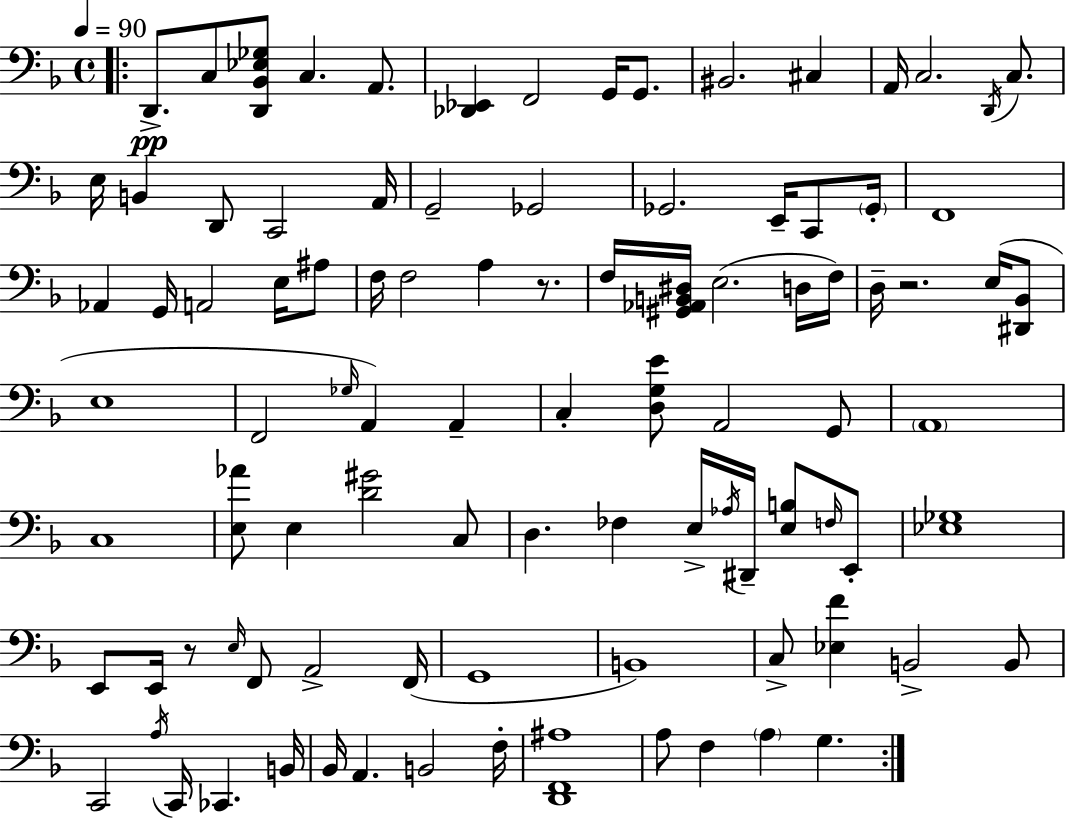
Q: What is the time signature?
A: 4/4